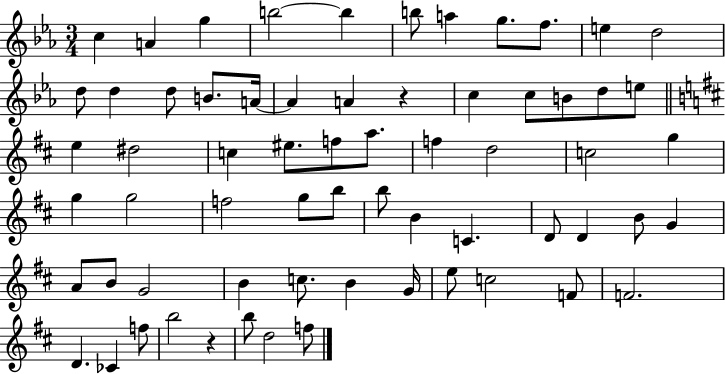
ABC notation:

X:1
T:
M:3/4
L:1/8
K:Eb
c2 =A2 g2 | =b4- =b2 | =b =a2 g3/2 f3/2 | =e2 d4 |
d d2 d =B3/2 =A/2- | =A2 =A2 z2 | c2 c =B d =e ||
K:Bm
e2 ^d4 | =c2 ^e3/2 =f a3/2 | =f2 d4 | =c4 g2 |
g2 g4 | =f4 g b | b B2 =C3 | D D2 B G2 |
A B G4 | B2 =c3/2 B2 G/2 | e =c4 =F | =F6 |
D3 _C2 =f | b4 z2 | b d4 =f |]